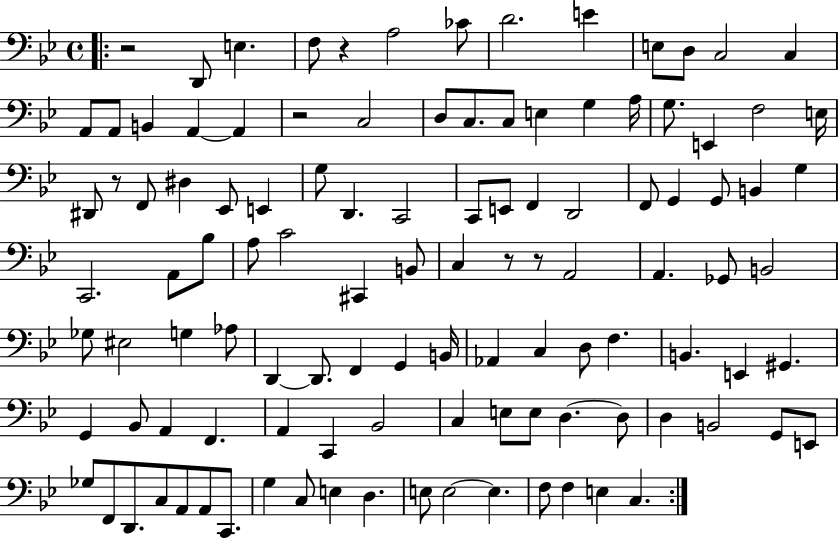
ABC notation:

X:1
T:
M:C
L:1/8
K:Bb clef=bass
|: z4 D,, =E,3 | F, z2 A,4 _C | D6 =E2 | =E, D, C,4 C,2 |
A,, A,, =B,,2 A,,2- A,,2 | z4 C,4 | D, C,3/2 C, =E,2 G,2 A,/2 | G,3/2 =E,,2 F,4 =E,/2 |
^D,, z F,, ^D,2 E,, =E,,2 | G, D,,3 C,,4 | C,, =E,, F,,2 D,,4 | F,, G,,2 G,, =B,,2 G,2 |
C,,6 A,, B, | A, C4 ^C,,2 =B,, | C,2 z z A,,4 | A,,3 _G,, =B,,4 |
_G, ^E,4 =G,2 _A, | D,,2- D,,3/2 F,,2 G,,2 =B,,/2 | _A,,2 C,2 D, F,3 | =B,,3 =E,,2 ^G,,3 |
G,,2 B,, A,,2 F,,3 | A,,2 C,,2 B,,4 | C,2 =E, =E, D,3- D, | D,2 =B,,4 G,, =E,, |
_G, F,, D,,3/2 C, A,, A,, C,,3/2 | G,2 C, =E,2 D,3 | =E, =E,4- =E,3 | F, F,2 =E,2 C,3 :|